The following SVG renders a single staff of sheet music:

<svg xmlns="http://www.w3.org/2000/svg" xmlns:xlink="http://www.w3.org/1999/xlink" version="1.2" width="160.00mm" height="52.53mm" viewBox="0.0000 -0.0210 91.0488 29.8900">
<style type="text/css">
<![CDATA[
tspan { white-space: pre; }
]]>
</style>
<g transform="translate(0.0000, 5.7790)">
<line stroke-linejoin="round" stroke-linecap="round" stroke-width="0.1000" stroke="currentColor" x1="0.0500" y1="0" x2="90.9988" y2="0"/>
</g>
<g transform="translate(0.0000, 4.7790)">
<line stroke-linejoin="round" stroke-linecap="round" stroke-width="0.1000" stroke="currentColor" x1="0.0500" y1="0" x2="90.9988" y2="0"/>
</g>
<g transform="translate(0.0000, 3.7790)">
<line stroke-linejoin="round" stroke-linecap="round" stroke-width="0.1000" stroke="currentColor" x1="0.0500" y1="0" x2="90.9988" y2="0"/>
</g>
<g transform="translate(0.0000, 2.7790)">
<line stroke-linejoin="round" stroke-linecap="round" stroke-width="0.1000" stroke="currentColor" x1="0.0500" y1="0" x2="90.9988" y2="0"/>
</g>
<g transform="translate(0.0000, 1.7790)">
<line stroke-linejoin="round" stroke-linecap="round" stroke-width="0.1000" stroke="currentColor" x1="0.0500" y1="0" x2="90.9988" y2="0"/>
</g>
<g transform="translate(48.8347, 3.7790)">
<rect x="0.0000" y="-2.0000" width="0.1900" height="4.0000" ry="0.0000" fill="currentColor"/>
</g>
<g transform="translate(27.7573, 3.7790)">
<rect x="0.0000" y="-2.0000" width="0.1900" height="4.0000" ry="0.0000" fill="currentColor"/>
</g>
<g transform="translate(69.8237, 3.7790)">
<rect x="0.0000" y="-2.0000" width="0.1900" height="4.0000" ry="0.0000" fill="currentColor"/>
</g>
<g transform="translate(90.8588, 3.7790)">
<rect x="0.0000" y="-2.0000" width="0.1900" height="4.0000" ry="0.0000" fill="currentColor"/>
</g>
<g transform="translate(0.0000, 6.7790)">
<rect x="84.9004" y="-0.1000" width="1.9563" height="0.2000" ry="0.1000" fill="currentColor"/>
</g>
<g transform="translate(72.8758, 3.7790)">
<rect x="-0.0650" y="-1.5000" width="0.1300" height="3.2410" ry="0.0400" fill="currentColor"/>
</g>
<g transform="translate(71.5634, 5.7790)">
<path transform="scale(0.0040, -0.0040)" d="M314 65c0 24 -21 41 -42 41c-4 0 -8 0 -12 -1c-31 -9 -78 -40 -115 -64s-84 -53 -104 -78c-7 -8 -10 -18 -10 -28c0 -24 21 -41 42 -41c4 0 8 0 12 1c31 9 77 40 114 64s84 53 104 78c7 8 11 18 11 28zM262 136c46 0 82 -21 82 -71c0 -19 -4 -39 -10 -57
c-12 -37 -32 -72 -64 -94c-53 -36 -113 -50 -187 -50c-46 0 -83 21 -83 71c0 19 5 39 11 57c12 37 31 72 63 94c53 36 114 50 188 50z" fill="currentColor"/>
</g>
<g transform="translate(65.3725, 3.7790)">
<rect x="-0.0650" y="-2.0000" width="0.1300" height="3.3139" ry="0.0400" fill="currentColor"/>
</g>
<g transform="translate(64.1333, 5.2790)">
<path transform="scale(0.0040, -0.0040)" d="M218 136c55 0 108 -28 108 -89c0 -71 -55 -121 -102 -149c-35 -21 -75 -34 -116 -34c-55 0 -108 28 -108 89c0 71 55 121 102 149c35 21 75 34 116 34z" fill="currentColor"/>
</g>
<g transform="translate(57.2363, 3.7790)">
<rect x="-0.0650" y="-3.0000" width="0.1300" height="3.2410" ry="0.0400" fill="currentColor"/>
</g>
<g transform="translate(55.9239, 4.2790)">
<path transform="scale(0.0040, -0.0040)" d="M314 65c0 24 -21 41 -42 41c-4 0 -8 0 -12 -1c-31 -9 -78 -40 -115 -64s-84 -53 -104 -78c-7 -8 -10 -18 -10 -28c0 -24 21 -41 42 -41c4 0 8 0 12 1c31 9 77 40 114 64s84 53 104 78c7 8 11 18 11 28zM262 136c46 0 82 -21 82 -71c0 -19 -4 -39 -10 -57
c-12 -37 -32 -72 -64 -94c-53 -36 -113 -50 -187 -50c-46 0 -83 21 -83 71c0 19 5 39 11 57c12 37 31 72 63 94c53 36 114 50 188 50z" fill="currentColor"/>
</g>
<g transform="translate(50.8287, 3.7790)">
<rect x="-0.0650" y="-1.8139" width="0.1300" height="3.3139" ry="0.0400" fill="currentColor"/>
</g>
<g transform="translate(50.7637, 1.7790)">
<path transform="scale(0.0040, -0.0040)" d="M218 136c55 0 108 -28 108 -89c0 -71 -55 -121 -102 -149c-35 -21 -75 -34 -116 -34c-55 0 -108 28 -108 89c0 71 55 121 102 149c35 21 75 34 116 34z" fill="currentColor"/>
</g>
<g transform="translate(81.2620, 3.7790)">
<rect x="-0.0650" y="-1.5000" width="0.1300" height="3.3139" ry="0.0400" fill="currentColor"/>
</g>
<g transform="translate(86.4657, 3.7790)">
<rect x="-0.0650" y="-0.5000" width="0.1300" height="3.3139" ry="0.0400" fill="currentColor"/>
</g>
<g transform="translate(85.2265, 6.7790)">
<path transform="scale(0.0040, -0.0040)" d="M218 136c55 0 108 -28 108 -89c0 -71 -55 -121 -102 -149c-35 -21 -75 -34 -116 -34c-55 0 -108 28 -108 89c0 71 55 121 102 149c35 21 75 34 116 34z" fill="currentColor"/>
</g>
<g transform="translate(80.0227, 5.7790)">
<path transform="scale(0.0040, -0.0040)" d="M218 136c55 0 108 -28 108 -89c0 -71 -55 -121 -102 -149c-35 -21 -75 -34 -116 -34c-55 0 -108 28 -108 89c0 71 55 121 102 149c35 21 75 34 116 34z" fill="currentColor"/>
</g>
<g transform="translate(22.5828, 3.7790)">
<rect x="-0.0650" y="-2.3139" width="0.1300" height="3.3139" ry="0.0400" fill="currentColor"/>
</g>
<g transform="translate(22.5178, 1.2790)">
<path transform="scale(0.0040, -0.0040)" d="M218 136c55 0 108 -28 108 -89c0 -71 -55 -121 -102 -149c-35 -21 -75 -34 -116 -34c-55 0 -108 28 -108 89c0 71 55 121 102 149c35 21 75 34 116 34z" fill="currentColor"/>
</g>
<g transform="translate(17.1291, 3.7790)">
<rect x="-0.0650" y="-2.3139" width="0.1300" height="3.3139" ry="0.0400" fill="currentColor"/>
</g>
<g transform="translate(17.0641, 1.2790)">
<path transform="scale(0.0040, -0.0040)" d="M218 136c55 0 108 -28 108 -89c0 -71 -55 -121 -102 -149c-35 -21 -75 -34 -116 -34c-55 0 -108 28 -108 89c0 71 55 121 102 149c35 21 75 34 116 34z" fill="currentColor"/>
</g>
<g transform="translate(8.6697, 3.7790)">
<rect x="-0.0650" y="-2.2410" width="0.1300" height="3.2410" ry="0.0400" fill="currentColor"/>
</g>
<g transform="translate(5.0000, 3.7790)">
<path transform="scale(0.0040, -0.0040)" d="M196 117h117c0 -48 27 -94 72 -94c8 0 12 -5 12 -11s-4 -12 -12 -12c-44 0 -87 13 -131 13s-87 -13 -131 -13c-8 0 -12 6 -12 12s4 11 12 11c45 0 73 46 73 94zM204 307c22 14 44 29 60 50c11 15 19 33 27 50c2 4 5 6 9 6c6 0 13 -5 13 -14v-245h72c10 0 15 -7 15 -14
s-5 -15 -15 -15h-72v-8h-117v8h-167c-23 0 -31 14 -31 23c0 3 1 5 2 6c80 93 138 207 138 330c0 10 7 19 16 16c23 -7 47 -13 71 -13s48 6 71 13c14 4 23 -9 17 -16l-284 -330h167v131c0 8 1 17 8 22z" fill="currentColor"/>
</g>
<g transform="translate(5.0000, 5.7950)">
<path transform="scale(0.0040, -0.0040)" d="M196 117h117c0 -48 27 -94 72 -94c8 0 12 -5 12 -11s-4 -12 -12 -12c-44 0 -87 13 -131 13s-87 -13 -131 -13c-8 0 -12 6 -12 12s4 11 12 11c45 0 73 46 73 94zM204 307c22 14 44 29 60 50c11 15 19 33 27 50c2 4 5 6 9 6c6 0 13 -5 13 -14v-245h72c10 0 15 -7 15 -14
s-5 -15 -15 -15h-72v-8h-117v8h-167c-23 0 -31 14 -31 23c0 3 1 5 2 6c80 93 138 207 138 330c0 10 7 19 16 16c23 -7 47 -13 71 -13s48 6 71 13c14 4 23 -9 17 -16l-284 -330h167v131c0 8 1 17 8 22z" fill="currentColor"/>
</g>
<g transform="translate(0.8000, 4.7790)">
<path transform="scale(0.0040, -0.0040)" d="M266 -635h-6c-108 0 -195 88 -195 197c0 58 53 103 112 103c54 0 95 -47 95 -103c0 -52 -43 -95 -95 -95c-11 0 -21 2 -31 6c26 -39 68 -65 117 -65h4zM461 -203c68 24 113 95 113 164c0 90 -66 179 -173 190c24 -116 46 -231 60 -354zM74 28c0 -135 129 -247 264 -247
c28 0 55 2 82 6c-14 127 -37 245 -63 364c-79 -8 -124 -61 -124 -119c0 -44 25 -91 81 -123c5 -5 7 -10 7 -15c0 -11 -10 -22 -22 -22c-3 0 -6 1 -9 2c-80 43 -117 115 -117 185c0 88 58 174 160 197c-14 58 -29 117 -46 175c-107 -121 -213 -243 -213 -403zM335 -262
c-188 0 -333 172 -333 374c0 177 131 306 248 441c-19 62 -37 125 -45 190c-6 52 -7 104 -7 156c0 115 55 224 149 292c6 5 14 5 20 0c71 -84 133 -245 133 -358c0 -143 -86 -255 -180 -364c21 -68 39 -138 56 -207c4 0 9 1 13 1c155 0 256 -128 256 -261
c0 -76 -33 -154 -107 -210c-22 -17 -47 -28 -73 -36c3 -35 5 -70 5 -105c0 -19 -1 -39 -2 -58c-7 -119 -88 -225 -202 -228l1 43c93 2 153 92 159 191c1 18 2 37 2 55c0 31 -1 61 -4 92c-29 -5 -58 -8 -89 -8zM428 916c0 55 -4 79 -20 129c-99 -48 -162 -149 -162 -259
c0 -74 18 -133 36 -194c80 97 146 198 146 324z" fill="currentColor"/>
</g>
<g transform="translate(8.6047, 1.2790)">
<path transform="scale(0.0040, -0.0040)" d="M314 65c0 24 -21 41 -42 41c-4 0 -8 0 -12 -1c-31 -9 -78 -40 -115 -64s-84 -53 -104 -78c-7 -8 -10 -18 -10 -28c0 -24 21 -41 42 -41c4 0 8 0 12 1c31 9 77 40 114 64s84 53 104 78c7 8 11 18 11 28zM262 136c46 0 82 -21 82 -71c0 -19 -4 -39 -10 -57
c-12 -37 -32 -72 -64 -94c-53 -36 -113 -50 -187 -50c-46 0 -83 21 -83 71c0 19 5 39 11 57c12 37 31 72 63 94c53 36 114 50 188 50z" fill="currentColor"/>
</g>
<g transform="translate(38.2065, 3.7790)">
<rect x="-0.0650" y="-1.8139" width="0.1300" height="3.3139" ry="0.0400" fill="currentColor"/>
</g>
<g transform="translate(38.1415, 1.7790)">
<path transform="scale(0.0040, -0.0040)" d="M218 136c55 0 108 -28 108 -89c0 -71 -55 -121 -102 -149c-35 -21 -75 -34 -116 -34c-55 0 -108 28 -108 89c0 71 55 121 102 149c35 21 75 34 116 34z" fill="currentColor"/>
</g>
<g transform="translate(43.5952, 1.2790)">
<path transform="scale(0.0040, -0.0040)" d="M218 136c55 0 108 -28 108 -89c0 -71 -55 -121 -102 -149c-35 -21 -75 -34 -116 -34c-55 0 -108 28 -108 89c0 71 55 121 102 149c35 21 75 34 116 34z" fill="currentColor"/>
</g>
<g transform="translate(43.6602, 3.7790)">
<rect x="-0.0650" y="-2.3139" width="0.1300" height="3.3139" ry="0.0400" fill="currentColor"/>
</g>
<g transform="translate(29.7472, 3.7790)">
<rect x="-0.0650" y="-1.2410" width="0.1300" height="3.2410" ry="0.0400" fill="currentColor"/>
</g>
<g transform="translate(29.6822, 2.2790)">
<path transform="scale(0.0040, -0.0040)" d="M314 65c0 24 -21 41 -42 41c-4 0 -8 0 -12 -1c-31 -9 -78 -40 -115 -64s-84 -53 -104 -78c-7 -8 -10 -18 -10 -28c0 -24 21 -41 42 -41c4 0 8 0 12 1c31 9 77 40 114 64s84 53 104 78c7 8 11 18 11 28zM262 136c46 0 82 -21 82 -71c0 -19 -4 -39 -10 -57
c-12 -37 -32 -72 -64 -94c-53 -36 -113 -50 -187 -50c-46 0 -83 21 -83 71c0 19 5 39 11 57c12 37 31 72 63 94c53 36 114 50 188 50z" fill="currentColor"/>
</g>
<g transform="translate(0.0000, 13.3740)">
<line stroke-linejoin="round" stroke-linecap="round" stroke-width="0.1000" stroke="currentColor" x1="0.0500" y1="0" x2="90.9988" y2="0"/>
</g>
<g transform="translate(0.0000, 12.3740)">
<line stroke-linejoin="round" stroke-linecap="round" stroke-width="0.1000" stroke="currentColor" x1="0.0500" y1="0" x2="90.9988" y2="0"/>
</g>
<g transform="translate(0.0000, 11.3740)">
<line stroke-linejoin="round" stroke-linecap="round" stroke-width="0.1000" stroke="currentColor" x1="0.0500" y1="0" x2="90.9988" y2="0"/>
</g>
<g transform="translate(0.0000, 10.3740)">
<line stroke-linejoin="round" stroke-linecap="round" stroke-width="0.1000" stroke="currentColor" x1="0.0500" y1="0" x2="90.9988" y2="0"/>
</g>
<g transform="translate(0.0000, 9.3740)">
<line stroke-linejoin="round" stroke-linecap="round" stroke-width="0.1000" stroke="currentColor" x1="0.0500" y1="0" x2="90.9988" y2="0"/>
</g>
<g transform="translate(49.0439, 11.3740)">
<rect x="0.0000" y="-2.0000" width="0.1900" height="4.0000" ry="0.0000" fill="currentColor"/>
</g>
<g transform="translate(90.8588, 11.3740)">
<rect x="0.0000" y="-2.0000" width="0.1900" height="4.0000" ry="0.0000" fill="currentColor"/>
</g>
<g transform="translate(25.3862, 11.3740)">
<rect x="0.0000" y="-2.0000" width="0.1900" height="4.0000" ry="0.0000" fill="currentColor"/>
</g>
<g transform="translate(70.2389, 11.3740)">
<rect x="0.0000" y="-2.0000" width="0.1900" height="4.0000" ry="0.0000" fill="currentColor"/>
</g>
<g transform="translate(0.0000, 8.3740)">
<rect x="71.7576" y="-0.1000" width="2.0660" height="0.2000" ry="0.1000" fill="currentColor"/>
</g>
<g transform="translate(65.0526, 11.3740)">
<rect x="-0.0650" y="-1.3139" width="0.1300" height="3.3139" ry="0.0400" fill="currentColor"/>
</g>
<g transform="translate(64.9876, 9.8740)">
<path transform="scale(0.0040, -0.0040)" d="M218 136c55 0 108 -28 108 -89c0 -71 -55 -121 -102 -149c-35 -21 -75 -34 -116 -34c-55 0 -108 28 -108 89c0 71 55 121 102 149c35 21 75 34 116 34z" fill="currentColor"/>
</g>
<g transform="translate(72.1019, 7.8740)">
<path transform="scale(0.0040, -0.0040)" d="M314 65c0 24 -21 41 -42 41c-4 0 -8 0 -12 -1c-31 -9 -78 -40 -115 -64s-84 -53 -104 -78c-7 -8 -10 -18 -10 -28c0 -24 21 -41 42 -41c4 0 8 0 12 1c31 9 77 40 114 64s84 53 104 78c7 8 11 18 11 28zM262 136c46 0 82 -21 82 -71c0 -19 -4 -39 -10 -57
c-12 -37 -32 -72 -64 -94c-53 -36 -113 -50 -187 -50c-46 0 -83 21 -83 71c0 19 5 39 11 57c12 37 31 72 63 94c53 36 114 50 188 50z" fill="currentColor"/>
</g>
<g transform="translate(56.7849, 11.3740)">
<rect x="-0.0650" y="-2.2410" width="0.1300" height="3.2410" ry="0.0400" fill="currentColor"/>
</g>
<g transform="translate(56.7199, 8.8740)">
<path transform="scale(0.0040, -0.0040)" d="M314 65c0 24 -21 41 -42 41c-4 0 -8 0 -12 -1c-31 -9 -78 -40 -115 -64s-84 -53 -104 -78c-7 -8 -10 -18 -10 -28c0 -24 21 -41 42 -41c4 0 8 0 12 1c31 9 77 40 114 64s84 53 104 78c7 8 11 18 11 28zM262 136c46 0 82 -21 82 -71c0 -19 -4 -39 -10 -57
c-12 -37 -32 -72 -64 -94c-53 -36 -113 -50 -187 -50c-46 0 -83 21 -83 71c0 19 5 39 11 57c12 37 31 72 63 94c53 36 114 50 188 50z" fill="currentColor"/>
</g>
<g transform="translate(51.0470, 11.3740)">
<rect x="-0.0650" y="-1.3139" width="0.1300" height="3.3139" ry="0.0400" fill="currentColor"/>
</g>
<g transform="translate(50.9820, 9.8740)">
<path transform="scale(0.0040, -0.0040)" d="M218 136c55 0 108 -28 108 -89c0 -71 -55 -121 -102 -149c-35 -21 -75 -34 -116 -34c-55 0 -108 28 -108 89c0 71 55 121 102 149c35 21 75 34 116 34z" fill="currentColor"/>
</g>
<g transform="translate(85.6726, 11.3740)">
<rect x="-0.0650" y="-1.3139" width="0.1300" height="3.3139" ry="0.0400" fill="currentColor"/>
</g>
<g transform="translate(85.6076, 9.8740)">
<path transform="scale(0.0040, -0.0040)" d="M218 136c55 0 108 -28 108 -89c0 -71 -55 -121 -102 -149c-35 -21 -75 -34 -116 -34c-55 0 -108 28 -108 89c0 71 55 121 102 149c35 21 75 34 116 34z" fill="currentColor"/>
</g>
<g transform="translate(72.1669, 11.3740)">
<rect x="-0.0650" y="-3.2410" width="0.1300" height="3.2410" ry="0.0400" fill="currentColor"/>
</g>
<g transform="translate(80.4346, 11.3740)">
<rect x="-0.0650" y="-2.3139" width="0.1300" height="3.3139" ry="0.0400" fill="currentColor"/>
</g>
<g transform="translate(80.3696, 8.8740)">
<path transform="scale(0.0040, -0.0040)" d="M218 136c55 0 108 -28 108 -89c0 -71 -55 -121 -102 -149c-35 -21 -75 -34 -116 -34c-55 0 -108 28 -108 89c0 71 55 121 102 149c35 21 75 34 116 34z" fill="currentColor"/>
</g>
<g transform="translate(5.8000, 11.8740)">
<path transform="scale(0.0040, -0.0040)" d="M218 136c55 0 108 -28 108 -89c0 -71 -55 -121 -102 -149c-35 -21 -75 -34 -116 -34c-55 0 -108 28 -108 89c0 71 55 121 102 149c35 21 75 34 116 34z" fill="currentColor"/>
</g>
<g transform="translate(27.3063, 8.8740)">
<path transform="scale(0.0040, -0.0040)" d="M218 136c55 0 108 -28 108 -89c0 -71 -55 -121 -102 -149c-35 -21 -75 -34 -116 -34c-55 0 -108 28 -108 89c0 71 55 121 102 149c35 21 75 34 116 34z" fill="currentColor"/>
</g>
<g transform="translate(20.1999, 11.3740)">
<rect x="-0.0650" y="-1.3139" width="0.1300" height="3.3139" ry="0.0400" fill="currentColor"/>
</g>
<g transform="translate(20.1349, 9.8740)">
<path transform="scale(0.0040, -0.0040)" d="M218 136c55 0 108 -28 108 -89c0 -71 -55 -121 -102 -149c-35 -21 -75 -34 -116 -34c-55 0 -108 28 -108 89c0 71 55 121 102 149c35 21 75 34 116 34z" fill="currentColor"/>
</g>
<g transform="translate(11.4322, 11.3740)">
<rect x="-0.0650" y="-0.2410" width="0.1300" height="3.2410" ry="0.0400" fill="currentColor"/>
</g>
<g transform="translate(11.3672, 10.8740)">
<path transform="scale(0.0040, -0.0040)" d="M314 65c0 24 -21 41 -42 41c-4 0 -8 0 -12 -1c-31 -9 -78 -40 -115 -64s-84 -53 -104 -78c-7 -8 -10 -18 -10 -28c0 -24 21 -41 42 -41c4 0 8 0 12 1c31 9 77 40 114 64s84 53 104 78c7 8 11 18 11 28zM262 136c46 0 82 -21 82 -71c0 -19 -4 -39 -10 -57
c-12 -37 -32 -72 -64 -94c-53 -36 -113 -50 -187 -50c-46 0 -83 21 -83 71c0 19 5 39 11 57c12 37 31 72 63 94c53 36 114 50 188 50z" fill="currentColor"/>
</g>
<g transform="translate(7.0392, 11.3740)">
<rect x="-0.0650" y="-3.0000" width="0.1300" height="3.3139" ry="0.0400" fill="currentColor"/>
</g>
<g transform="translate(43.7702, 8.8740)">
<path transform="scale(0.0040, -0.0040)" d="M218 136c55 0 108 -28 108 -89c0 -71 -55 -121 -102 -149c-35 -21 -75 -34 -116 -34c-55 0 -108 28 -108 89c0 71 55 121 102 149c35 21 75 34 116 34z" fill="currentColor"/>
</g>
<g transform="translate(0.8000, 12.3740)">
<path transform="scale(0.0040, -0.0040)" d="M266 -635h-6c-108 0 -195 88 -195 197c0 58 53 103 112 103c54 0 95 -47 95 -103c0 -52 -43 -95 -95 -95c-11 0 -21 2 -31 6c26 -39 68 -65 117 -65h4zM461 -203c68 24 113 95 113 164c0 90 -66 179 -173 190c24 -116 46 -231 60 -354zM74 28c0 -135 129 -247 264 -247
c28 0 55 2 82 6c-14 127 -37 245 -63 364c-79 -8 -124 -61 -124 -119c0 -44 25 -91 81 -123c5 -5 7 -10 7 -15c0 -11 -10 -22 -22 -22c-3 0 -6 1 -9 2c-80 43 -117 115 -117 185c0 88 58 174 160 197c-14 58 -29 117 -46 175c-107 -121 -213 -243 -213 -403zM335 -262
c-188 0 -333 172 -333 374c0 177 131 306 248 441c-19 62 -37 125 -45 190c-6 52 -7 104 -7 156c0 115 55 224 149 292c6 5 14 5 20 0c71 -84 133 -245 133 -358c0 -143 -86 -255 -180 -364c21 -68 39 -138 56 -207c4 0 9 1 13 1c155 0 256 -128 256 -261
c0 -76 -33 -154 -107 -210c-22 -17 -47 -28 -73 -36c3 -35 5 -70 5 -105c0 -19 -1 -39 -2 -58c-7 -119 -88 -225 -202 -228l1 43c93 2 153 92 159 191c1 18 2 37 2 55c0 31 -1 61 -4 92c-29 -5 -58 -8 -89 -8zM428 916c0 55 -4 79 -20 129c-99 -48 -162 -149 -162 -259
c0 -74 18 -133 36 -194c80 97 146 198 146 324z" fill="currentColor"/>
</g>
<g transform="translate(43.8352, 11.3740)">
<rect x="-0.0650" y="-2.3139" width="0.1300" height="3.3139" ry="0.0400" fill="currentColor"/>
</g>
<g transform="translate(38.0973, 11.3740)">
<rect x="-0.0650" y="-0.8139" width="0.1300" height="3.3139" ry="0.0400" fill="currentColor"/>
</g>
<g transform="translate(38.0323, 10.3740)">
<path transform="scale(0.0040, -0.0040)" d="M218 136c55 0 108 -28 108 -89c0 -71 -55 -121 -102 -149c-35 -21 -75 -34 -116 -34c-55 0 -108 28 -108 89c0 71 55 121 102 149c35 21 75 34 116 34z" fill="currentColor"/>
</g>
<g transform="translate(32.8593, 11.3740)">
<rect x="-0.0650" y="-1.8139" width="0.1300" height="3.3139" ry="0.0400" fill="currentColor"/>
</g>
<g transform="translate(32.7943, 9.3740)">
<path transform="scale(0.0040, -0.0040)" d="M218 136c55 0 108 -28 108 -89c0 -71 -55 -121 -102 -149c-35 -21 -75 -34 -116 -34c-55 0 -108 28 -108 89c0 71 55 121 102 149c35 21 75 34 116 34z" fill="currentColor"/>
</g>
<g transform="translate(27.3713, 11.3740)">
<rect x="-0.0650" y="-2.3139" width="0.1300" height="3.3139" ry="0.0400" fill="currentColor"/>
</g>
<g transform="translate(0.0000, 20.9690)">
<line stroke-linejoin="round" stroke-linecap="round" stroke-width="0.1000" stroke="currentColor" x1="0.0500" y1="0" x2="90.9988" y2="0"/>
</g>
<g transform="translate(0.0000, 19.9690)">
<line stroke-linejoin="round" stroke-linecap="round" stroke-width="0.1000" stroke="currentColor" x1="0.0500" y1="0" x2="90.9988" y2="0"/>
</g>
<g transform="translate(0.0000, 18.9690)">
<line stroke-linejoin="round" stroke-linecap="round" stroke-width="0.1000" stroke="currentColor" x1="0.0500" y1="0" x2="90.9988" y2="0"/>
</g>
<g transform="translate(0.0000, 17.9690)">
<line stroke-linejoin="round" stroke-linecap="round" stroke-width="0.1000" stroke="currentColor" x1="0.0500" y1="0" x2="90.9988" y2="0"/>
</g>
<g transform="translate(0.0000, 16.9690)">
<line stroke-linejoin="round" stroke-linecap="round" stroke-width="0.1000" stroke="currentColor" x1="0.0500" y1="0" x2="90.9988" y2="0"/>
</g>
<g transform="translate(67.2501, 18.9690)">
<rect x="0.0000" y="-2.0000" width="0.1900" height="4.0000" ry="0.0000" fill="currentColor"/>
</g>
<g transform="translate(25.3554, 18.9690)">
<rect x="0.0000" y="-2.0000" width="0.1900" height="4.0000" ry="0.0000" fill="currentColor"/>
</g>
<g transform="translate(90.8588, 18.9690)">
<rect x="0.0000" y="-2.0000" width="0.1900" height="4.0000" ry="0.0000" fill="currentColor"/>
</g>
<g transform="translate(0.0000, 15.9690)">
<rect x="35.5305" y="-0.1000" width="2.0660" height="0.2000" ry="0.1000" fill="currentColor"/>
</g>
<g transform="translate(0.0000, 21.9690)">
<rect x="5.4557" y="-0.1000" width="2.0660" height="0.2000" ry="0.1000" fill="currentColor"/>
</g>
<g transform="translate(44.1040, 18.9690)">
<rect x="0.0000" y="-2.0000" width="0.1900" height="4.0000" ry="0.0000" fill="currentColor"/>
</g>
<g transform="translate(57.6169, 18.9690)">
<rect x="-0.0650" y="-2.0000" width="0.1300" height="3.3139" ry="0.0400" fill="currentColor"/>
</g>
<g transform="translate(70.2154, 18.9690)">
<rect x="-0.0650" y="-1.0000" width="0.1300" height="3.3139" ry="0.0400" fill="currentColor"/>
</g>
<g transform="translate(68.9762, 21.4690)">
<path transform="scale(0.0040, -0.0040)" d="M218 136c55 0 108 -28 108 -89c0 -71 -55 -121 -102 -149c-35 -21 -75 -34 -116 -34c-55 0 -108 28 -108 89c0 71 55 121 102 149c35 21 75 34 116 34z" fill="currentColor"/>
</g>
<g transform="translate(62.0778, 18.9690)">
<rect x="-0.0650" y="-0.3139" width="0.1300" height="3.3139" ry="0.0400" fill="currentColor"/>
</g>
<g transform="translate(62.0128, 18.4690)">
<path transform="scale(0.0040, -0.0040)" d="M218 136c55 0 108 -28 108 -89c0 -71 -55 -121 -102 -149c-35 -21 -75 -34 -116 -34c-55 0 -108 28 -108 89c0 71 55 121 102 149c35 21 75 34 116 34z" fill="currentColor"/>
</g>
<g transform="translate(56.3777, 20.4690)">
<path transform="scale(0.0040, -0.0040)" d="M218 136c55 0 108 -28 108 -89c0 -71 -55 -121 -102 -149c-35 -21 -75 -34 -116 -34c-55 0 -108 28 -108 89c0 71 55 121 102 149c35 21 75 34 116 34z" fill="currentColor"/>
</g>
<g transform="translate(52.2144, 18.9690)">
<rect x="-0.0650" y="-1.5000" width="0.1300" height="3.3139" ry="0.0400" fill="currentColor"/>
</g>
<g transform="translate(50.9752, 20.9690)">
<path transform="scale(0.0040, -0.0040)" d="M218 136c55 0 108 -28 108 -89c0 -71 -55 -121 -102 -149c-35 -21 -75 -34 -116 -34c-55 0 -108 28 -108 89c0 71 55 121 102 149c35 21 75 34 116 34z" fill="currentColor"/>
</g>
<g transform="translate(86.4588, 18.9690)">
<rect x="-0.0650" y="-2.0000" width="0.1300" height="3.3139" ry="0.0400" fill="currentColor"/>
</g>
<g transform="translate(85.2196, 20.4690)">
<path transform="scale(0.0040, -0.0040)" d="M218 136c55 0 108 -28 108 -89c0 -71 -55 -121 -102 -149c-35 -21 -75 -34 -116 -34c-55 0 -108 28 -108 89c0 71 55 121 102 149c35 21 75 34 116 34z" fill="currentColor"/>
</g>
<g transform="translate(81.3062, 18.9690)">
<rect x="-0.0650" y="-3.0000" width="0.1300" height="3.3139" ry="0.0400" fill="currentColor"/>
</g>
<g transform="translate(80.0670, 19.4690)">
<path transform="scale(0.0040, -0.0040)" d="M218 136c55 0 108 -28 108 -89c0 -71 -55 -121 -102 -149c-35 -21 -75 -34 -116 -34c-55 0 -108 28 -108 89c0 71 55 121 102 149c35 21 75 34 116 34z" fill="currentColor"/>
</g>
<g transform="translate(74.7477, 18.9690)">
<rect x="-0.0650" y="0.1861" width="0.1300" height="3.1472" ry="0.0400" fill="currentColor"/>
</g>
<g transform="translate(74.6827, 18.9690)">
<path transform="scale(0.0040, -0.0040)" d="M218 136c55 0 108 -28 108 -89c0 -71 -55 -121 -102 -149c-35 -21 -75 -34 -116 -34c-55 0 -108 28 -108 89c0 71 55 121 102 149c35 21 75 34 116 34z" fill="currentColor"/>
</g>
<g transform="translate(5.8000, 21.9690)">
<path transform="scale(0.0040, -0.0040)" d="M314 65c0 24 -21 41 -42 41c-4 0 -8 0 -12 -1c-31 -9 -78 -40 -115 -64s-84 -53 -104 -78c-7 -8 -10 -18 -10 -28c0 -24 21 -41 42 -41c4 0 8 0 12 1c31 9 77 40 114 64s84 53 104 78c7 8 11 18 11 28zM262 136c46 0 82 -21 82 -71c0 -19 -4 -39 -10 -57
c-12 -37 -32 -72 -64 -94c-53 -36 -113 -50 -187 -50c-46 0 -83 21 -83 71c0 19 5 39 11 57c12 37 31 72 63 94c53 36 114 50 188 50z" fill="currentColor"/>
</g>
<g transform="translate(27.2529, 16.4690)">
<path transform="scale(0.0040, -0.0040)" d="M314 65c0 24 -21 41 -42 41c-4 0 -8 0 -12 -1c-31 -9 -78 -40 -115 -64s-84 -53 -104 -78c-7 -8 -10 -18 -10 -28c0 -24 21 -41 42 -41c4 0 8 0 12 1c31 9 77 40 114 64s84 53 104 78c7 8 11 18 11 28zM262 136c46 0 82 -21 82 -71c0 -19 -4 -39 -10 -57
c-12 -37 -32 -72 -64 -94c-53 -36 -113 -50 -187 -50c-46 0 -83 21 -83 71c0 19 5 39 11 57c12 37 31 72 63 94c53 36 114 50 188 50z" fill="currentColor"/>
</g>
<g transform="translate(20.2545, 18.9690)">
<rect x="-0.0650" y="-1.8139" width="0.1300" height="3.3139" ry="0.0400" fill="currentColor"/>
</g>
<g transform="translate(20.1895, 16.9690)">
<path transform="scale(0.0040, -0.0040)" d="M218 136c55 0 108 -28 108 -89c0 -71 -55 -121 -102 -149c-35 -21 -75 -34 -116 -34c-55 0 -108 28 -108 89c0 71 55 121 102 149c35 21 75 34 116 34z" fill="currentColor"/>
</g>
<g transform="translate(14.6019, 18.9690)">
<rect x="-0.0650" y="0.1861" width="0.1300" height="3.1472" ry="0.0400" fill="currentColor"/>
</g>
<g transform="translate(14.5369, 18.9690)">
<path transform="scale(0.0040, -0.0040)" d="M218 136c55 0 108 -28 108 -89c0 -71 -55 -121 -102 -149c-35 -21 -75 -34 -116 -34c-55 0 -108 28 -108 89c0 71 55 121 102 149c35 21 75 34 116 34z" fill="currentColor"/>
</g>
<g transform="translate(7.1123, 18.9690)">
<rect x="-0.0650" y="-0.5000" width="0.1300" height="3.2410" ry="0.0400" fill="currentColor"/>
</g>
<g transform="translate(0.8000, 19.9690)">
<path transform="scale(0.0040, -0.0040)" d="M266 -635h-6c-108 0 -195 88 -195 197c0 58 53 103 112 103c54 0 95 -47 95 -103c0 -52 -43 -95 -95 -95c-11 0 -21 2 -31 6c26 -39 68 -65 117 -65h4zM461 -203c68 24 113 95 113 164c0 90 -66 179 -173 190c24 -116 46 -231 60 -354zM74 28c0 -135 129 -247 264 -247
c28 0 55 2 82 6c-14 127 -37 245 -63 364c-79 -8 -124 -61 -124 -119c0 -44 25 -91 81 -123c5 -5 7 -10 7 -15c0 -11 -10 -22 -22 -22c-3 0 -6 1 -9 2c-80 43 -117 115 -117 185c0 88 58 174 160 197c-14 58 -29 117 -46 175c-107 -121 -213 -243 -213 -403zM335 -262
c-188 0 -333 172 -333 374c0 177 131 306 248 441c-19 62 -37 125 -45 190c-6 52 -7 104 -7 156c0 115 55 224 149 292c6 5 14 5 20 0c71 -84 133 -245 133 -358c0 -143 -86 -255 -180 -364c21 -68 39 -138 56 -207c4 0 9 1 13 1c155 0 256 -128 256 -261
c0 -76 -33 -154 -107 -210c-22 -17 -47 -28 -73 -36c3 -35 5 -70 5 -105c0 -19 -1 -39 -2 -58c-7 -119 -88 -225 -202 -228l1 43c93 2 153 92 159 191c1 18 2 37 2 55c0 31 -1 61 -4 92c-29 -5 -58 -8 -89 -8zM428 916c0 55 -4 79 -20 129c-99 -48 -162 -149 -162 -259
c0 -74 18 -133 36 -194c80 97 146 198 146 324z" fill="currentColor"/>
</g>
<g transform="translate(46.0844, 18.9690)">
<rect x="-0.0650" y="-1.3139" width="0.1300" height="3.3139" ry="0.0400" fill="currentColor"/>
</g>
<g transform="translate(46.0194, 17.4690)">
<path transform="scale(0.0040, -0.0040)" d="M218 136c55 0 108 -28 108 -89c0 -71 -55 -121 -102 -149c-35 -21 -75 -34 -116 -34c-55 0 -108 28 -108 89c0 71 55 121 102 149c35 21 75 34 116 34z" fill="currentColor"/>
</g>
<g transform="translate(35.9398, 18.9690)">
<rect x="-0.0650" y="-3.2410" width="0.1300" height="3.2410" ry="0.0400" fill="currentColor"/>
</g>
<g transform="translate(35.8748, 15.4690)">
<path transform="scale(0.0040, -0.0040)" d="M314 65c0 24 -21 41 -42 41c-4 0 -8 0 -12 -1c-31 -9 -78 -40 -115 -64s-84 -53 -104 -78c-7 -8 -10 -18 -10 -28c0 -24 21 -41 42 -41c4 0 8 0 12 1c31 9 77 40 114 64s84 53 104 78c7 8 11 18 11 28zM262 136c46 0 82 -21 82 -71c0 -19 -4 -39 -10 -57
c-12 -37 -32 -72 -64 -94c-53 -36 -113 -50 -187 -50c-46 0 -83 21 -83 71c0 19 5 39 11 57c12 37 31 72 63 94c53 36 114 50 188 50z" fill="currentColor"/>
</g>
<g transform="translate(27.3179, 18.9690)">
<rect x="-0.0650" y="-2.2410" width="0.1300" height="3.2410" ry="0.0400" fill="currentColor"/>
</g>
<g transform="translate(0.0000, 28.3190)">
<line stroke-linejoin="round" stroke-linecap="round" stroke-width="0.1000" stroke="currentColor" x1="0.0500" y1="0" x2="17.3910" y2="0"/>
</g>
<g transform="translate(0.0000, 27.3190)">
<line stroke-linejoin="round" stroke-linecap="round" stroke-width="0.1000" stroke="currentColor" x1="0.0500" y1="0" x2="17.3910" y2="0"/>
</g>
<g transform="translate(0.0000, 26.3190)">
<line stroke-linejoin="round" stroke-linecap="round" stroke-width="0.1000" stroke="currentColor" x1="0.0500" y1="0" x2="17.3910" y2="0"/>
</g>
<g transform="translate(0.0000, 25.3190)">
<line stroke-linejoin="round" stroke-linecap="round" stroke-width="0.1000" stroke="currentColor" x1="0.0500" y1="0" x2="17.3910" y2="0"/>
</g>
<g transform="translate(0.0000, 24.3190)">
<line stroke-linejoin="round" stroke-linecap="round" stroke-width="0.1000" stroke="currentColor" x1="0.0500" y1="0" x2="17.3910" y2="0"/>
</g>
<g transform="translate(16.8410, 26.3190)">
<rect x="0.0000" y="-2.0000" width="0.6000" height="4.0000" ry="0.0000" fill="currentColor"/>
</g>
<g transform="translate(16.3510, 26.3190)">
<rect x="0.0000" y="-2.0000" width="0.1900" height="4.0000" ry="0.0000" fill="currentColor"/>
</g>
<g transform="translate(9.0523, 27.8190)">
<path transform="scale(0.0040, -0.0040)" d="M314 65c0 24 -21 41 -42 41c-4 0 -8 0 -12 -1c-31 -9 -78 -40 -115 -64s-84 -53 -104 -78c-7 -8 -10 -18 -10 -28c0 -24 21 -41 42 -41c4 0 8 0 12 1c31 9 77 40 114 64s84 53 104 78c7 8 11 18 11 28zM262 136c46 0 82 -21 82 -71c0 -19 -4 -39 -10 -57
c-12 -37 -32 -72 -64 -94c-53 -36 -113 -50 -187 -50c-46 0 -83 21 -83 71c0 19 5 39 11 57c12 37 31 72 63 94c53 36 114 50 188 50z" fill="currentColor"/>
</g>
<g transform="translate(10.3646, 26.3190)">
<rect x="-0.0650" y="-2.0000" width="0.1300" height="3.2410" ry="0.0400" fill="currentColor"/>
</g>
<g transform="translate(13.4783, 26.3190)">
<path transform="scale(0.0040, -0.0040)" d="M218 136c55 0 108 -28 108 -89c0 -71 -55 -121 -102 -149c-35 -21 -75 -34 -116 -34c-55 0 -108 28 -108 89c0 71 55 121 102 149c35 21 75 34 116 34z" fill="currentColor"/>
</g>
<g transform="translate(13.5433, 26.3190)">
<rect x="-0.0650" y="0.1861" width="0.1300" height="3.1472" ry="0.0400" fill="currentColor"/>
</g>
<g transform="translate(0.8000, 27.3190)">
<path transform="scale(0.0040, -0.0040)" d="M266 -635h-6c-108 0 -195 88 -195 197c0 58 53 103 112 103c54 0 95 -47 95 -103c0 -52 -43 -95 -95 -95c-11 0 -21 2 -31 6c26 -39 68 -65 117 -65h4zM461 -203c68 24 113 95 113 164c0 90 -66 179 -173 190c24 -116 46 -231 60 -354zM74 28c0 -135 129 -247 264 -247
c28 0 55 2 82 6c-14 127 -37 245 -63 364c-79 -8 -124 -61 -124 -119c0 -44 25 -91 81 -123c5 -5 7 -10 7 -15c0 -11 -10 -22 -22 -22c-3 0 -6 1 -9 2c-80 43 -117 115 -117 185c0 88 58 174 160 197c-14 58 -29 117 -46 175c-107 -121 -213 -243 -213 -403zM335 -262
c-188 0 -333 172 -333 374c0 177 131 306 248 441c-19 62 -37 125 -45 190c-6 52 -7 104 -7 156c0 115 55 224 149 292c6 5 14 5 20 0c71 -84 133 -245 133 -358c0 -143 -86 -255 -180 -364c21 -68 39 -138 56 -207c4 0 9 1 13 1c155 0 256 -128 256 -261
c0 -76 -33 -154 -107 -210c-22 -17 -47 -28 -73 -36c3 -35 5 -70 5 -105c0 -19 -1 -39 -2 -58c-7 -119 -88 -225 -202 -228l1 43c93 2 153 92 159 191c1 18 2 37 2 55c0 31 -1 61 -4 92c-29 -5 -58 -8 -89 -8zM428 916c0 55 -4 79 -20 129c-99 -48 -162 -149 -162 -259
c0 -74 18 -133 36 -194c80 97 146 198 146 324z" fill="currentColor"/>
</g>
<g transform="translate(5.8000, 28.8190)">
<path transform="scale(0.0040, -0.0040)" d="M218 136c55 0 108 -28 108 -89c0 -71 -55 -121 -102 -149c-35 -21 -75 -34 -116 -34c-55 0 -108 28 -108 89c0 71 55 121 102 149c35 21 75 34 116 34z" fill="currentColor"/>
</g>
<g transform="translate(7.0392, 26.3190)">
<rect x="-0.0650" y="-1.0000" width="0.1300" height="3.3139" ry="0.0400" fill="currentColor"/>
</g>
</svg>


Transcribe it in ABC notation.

X:1
T:
M:4/4
L:1/8
K:C
g4 g2 g2 | e4 f2 g2 | f2 A4 F2 | E4 E2 C2 |
A2 c4 e2 | g2 f2 d2 g2 | e2 g4 e2 | b4 g2 e2 |
C4 B2 f2 | g4 b4 | e2 E2 F2 c2 | D2 B2 A2 F2 |
D2 F4 B2 |]